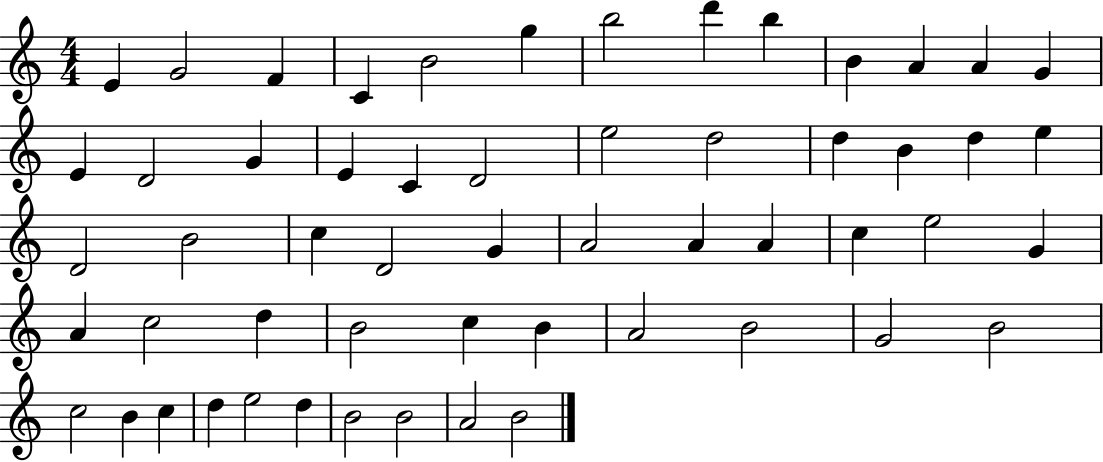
{
  \clef treble
  \numericTimeSignature
  \time 4/4
  \key c \major
  e'4 g'2 f'4 | c'4 b'2 g''4 | b''2 d'''4 b''4 | b'4 a'4 a'4 g'4 | \break e'4 d'2 g'4 | e'4 c'4 d'2 | e''2 d''2 | d''4 b'4 d''4 e''4 | \break d'2 b'2 | c''4 d'2 g'4 | a'2 a'4 a'4 | c''4 e''2 g'4 | \break a'4 c''2 d''4 | b'2 c''4 b'4 | a'2 b'2 | g'2 b'2 | \break c''2 b'4 c''4 | d''4 e''2 d''4 | b'2 b'2 | a'2 b'2 | \break \bar "|."
}